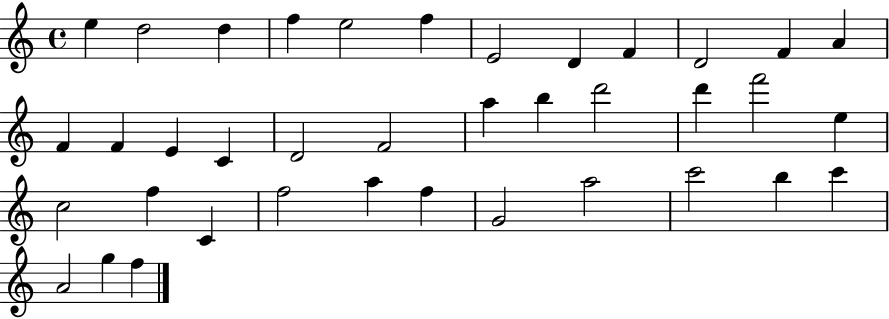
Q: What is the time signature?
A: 4/4